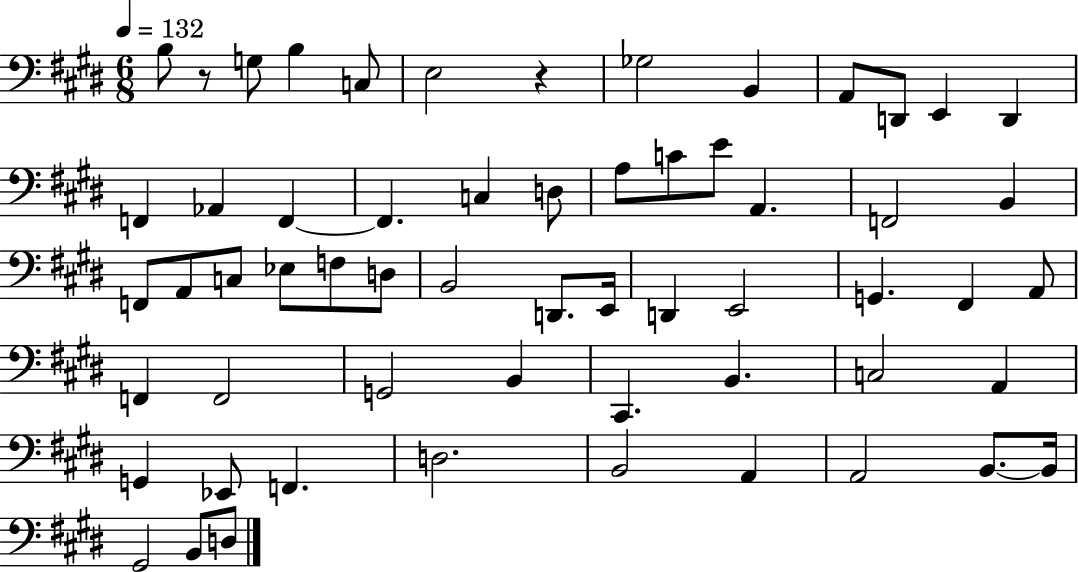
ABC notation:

X:1
T:
M:6/8
L:1/8
Q:1/4=132
K:E clef=bass
B, z =G, B,2 =C, | E,4 z2 | _G,4 B,,2 | A,, =D,, E,,2 =D,,2 |
=F,,2 _A,,2 =F,,2- | =F,,3 =C,2 =D, | A, =C E A,,3 | =F,,4 B,,2 |
=F,, A,, =C, _E, =F, =D, | B,,4 =D,,3/2 E,,/2 | =D,,2 E,,4 | =G,,3 F,,2 A,, |
=F,,2 =F,,4 | =G,,4 B,,2 | C,,3 B,,3 | =C,4 A,,2 |
=G,,2 _E,, =F,,3 | =D,6 | B,,4 A,,2 | A,,4 B,,3/2- B,,/2 |
G,,4 B,, =D, |]